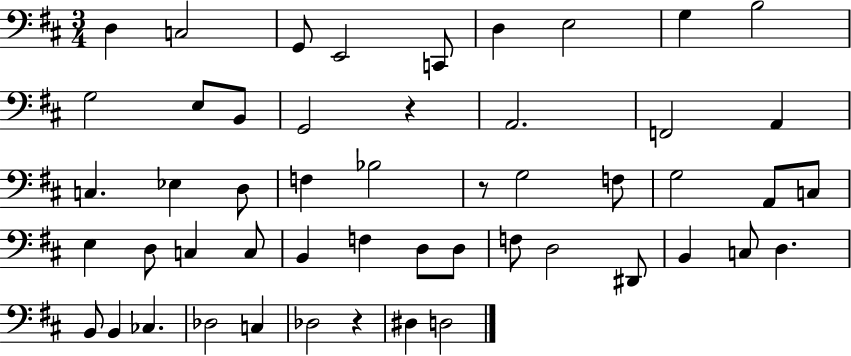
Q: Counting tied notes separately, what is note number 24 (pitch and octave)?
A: G3